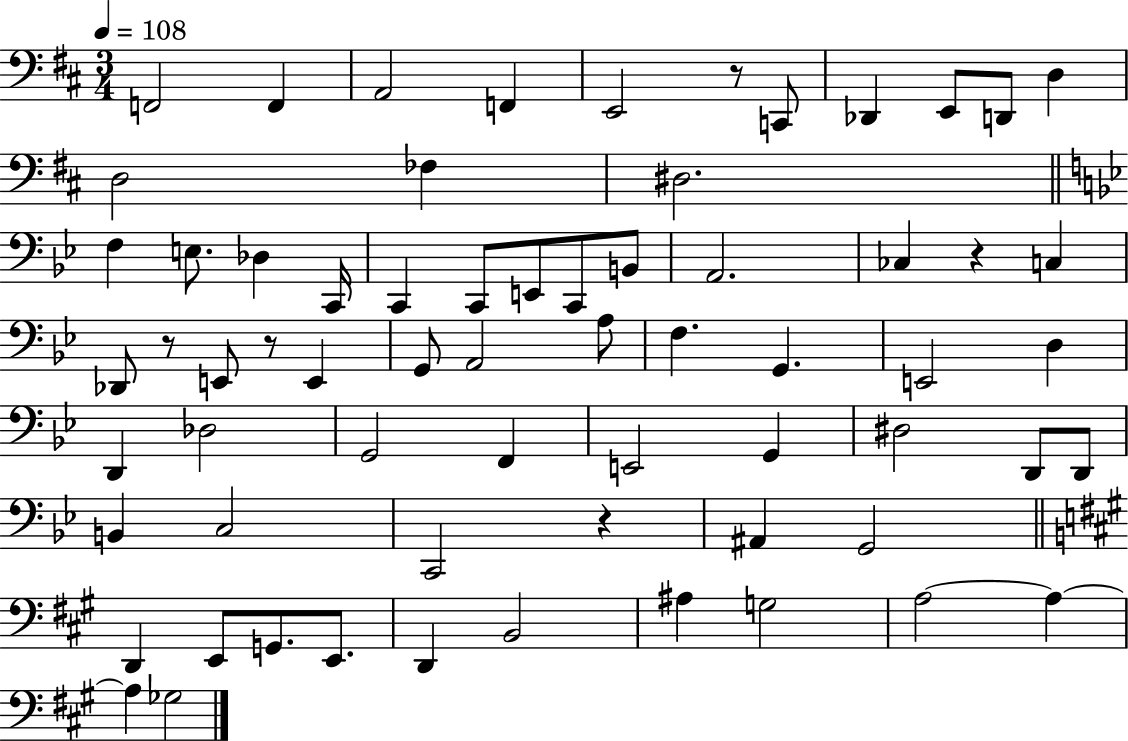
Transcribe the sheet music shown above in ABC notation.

X:1
T:
M:3/4
L:1/8
Q:1/4=108
K:D clef=bass
=F,,4 =F,,2 | A,,4 =F,,2 | E,,4 z =C,, | _D,,2 E,, =D,, =D,2 |
D,4 _F,2 | ^D,6 ||
K:Bb clef=bass
F,2 =E,3/2 _D,2 C,,/2 | C,,2 C,, =E,, C,, =B,, | A,,6 | _C,2 z2 =C,2 |
_D,, z =E,, z =E,,2 | G,, A,,4 A, | F,3 G,,3 | =E,,4 D,2 |
D,,2 _D,4 | G,,4 F,,2 | =E,,4 G,,2 | ^D,4 =D,, =D,, |
=B,,2 C,4 | C,,4 z2 | ^A,,2 G,,4 ||
K:A clef=bass
D,,2 E,, =G,,3/2 E,,3/2 | D,,2 B,,4 | ^A,2 =G,4 | A,4- A,2- |
A,2 _G,4 |]